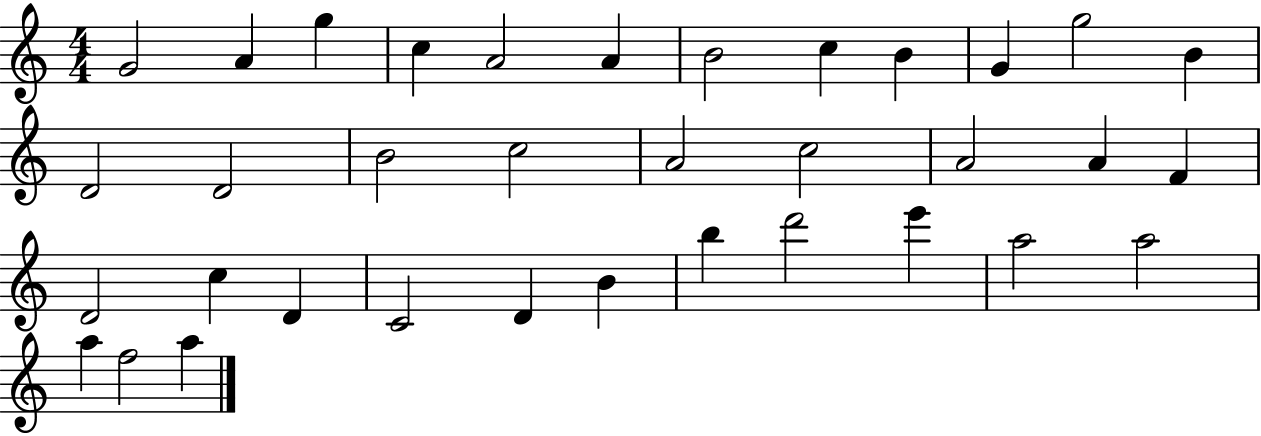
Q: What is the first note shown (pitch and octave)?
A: G4